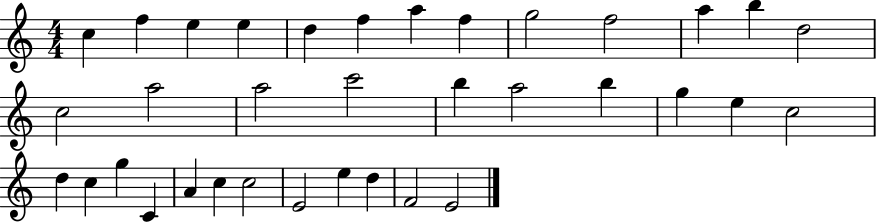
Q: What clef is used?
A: treble